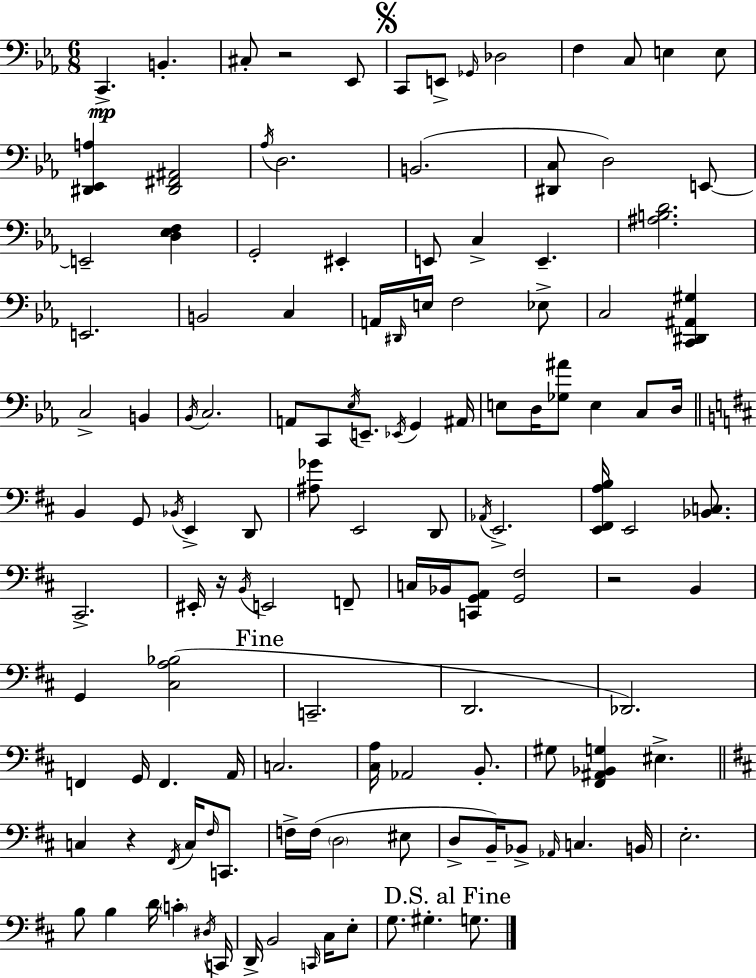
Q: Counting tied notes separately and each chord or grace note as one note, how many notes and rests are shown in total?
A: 128